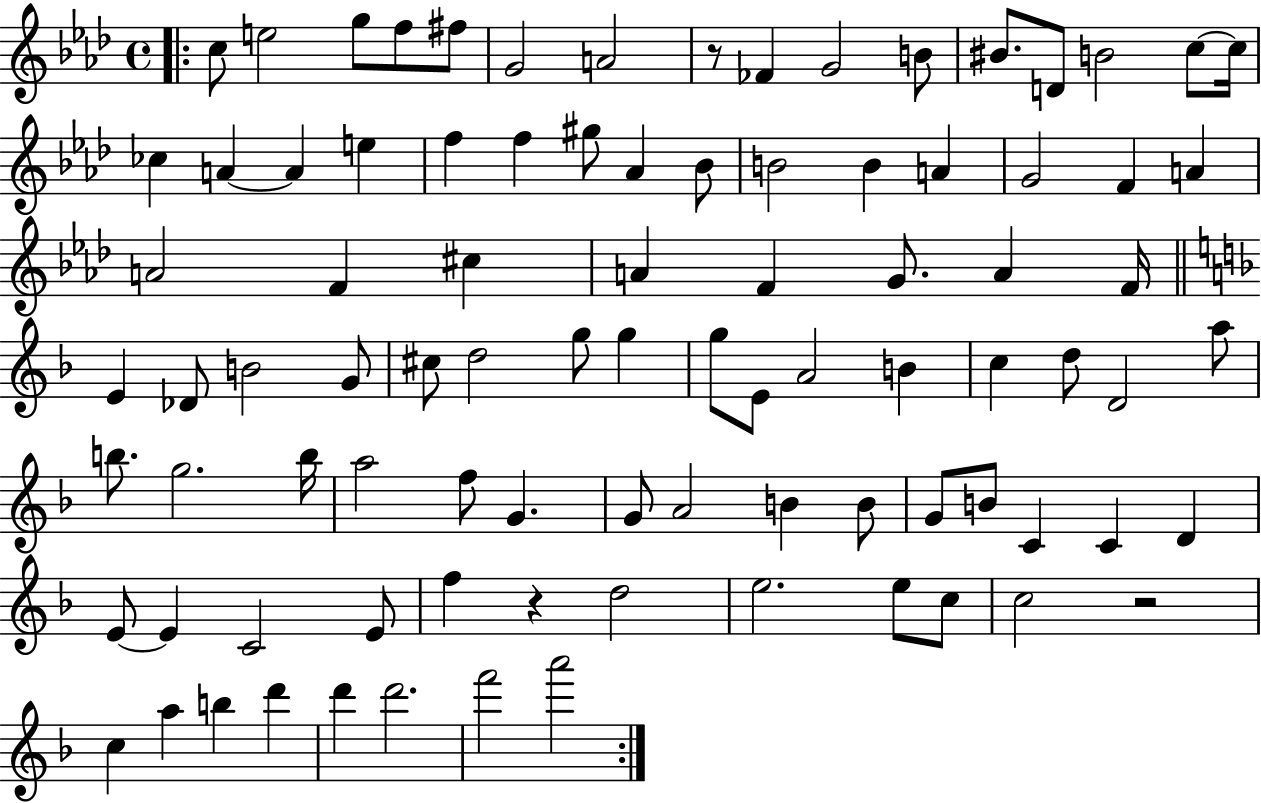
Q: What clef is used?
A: treble